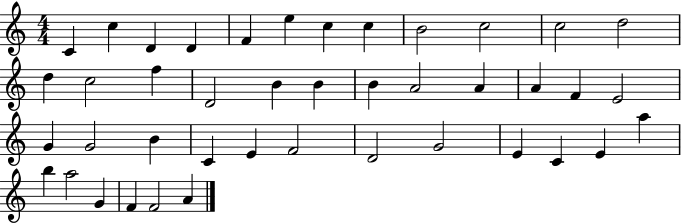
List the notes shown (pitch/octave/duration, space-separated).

C4/q C5/q D4/q D4/q F4/q E5/q C5/q C5/q B4/h C5/h C5/h D5/h D5/q C5/h F5/q D4/h B4/q B4/q B4/q A4/h A4/q A4/q F4/q E4/h G4/q G4/h B4/q C4/q E4/q F4/h D4/h G4/h E4/q C4/q E4/q A5/q B5/q A5/h G4/q F4/q F4/h A4/q